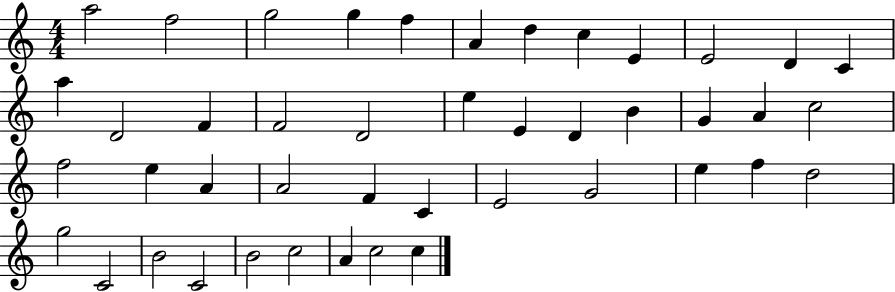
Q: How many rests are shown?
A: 0